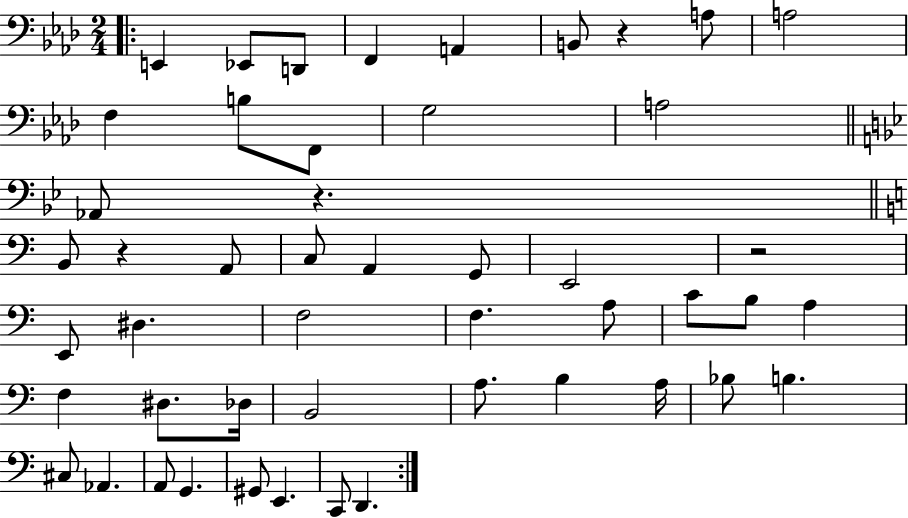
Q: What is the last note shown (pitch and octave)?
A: D2